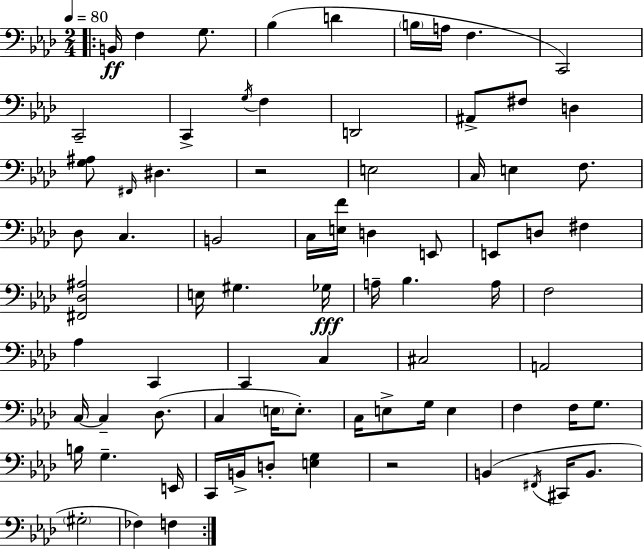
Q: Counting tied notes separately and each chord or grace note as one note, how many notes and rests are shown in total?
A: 77